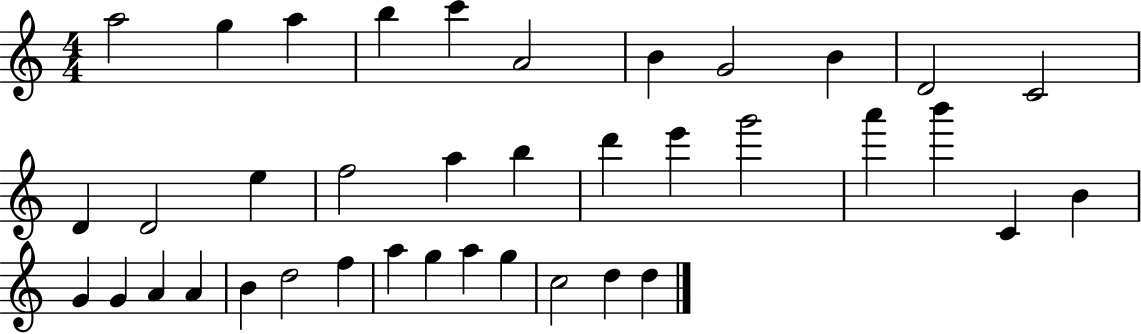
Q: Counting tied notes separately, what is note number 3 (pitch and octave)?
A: A5